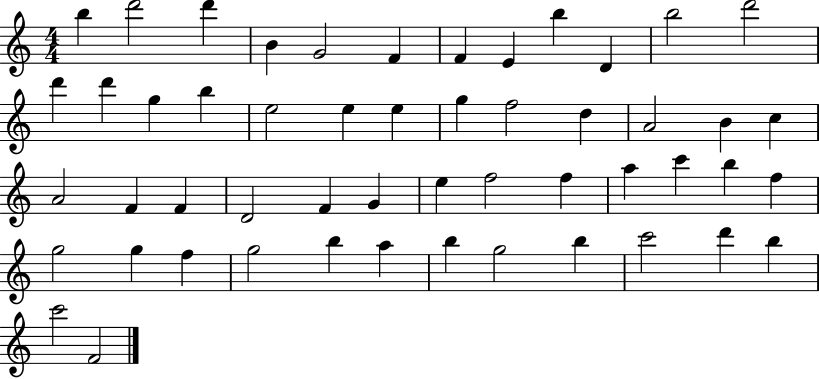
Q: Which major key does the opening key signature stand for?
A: C major